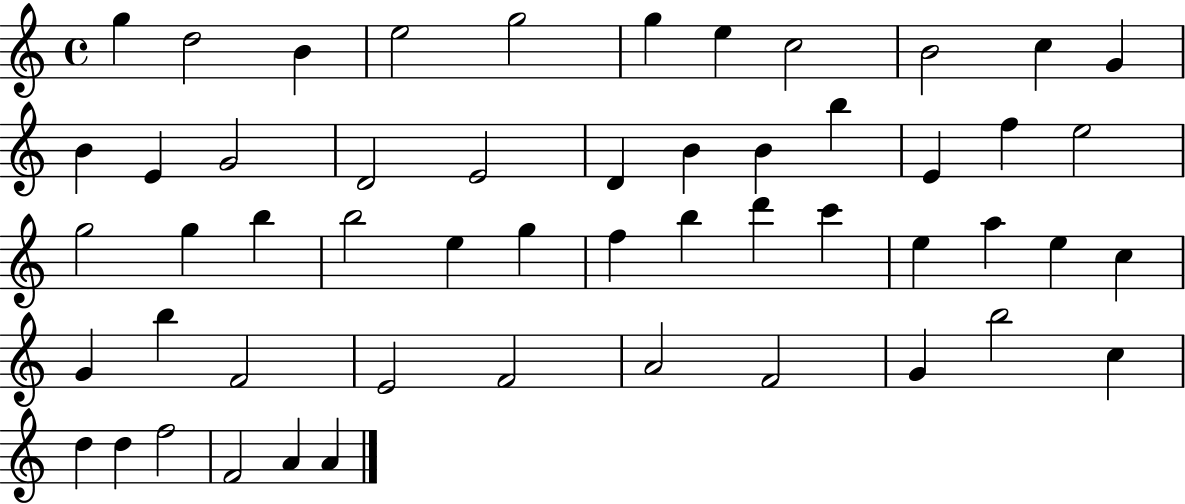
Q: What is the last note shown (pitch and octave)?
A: A4